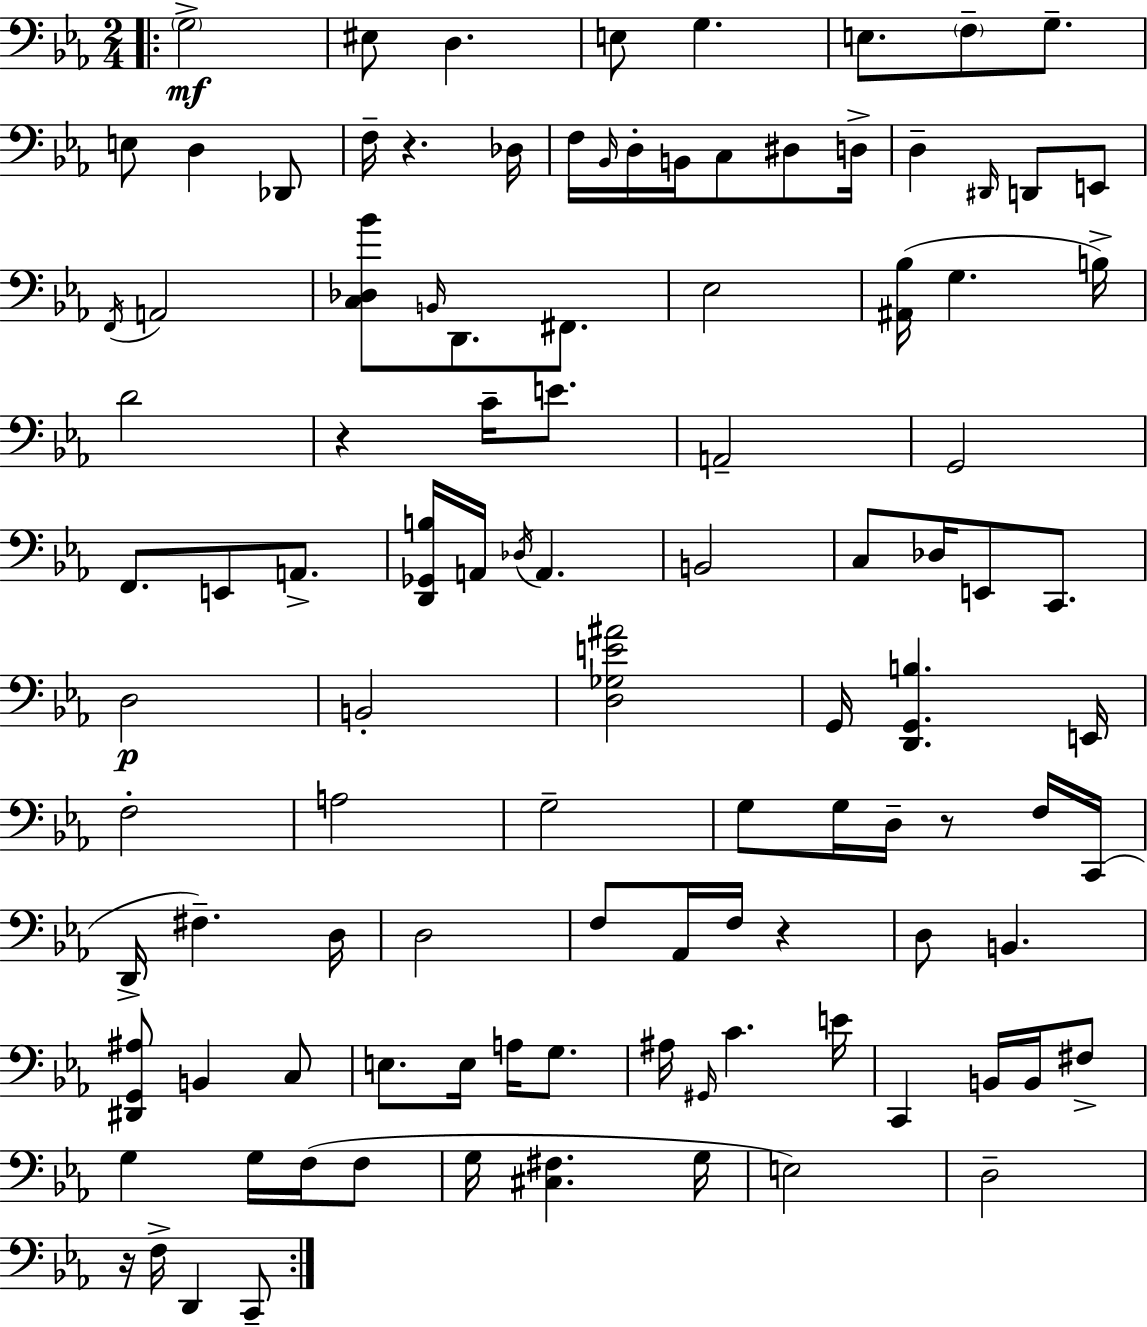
G3/h E#3/e D3/q. E3/e G3/q. E3/e. F3/e G3/e. E3/e D3/q Db2/e F3/s R/q. Db3/s F3/s {Bb2/s} D3/s B2/s C3/e D#3/e D3/s D3/q {D#2/s} D2/e E2/e {F2/s} A2/h [C3,Db3,Bb4]/e {B2/s} D2/e. F#2/e. Eb3/h [A#2,Bb3]/s G3/q. B3/s D4/h R/q C4/s E4/e. A2/h G2/h F2/e. E2/e A2/e. [D2,Gb2,B3]/s A2/s {Db3/s} A2/q. B2/h C3/e Db3/s E2/e C2/e. D3/h B2/h [D3,Gb3,E4,A#4]/h G2/s [D2,G2,B3]/q. E2/s F3/h A3/h G3/h G3/e G3/s D3/s R/e F3/s C2/s D2/s F#3/q. D3/s D3/h F3/e Ab2/s F3/s R/q D3/e B2/q. [D#2,G2,A#3]/e B2/q C3/e E3/e. E3/s A3/s G3/e. A#3/s {G#2/s} C4/q. E4/s C2/q B2/s B2/s F#3/e G3/q G3/s F3/s F3/e G3/s [C#3,F#3]/q. G3/s E3/h D3/h R/s F3/s D2/q C2/e